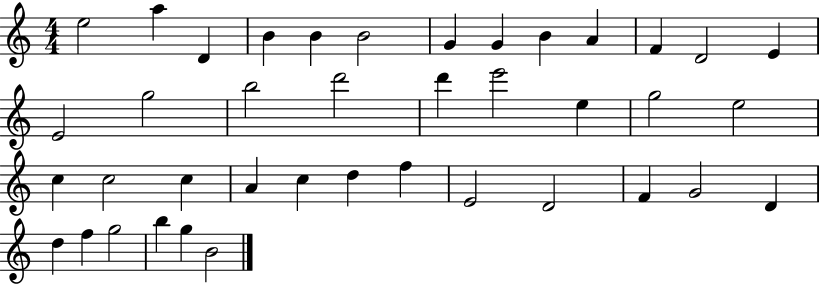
X:1
T:
M:4/4
L:1/8
K:C
e4 a2 D2 | B2 B2 B4 | G2 G2 B2 A2 | F2 D4 E2 |
E4 g4 | b4 d'4 | d'2 e'4 e2 | g4 e4 |
c2 c4 c2 | A2 c2 d2 f2 | E4 D4 | F2 G4 D2 |
d2 f2 g4 | b2 g2 B4 |]